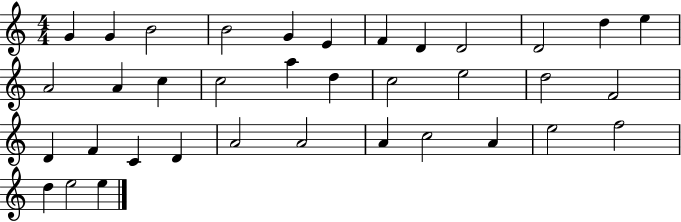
G4/q G4/q B4/h B4/h G4/q E4/q F4/q D4/q D4/h D4/h D5/q E5/q A4/h A4/q C5/q C5/h A5/q D5/q C5/h E5/h D5/h F4/h D4/q F4/q C4/q D4/q A4/h A4/h A4/q C5/h A4/q E5/h F5/h D5/q E5/h E5/q